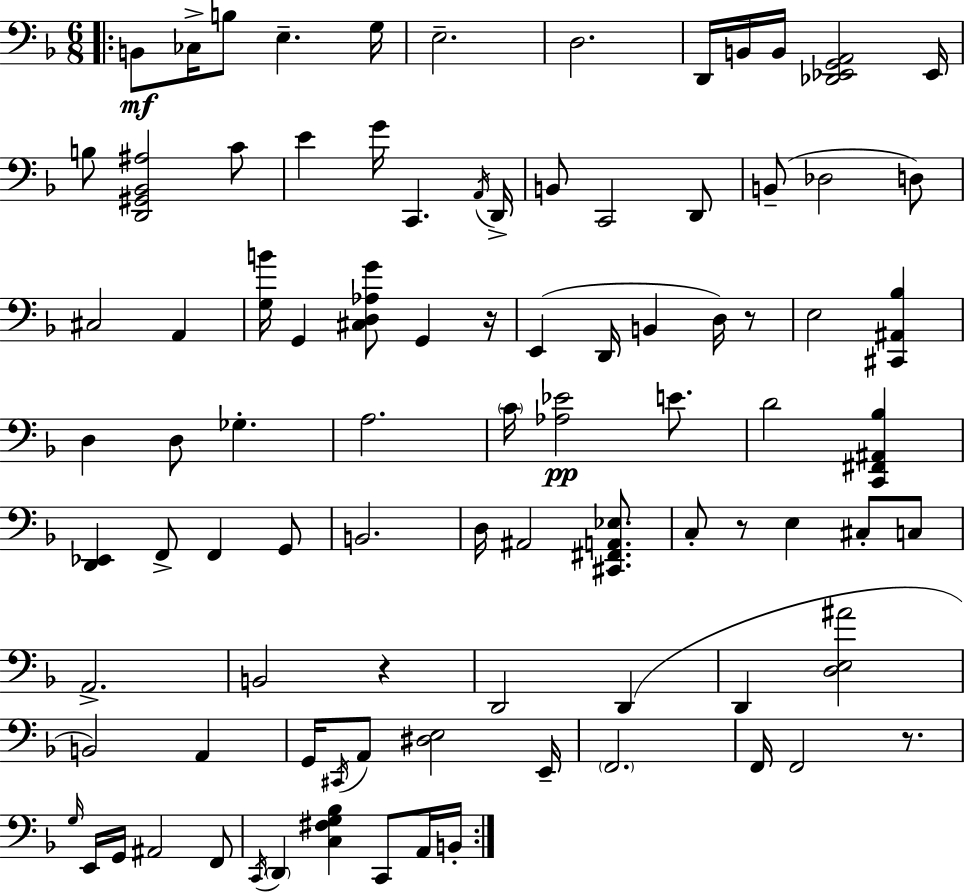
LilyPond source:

{
  \clef bass
  \numericTimeSignature
  \time 6/8
  \key f \major
  \repeat volta 2 { \bar ".|:" b,8\mf ces16-> b8 e4.-- g16 | e2.-- | d2. | d,16 b,16 b,16 <des, ees, g, a,>2 ees,16 | \break b8 <d, gis, bes, ais>2 c'8 | e'4 g'16 c,4. \acciaccatura { a,16 } d,16-> | b,8 c,2 d,8 | b,8--( des2 d8) | \break cis2 a,4 | <g b'>16 g,4 <cis d aes g'>8 g,4 r16 | e,4( d,16 b,4 d16) r8 | e2 <cis, ais, bes>4 | \break d4 d8 ges4.-. | a2. | \parenthesize c'16 <aes ees'>2\pp e'8. | d'2 <c, fis, ais, bes>4 | \break <d, ees,>4 f,8-> f,4 g,8 | b,2. | d16 ais,2 <cis, fis, a, ees>8. | c8-. r8 e4 cis8-. c8 | \break a,2.-> | b,2 r4 | d,2 d,4( | d,4 <d e ais'>2 | \break b,2) a,4 | g,16 \acciaccatura { cis,16 } a,8 <dis e>2 e,16-- | \parenthesize f,2. | f,16 f,2 r8. | \break \grace { g16 } e,16 g,16 ais,2 f,8 | \acciaccatura { c,16 } \parenthesize d,4 <c fis g bes>4 c,8 a,16 b,16-. | }
}